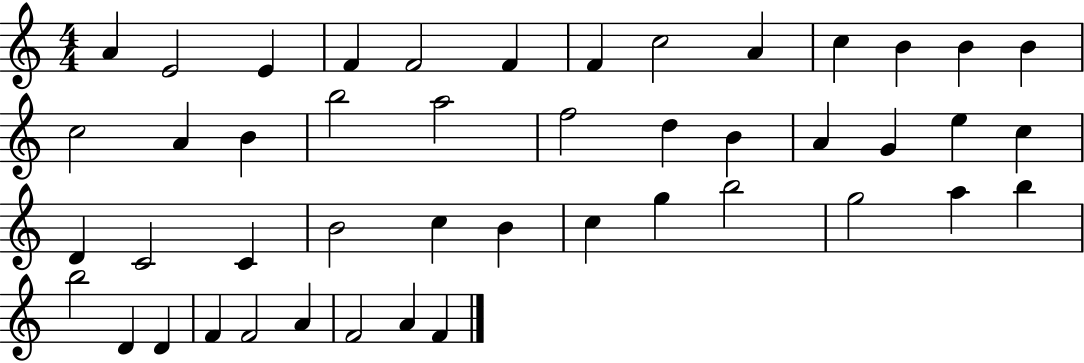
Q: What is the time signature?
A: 4/4